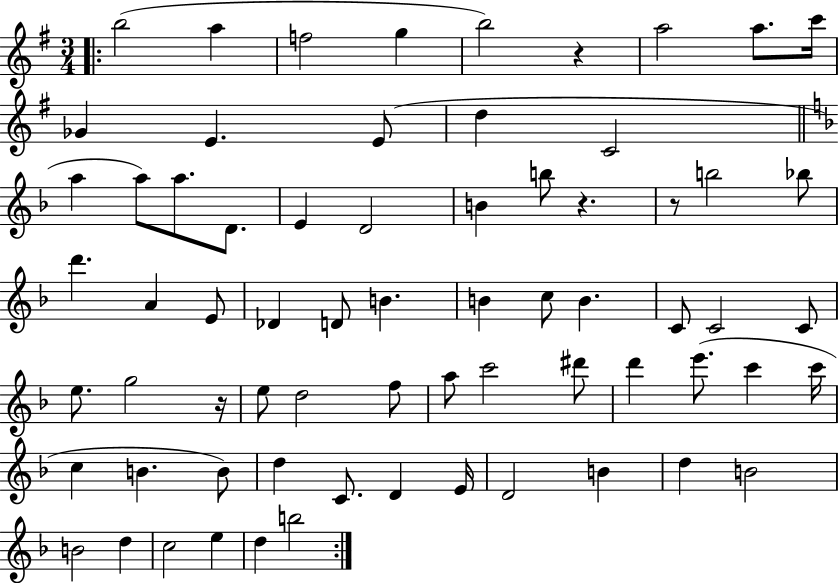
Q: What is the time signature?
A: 3/4